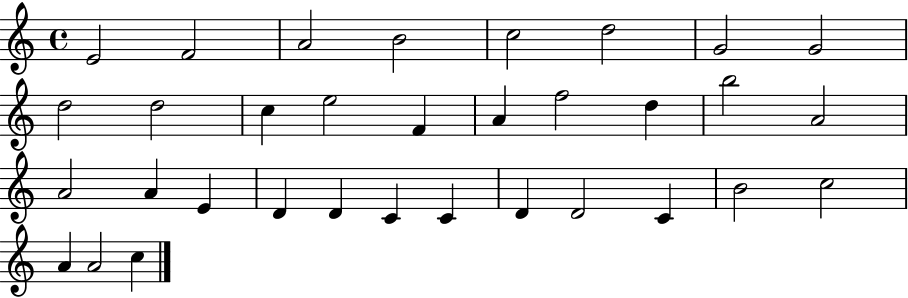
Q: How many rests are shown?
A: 0